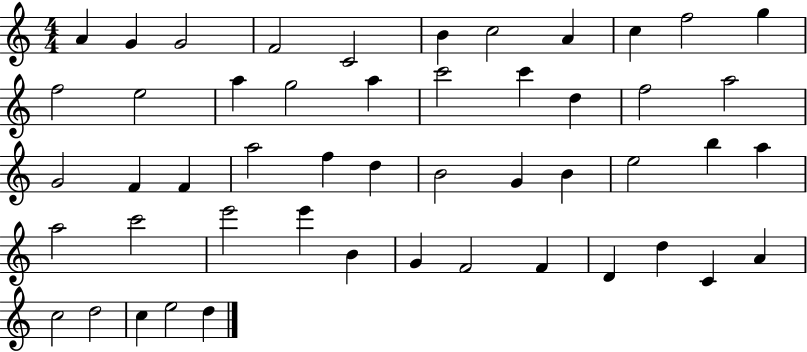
X:1
T:
M:4/4
L:1/8
K:C
A2 G2 G4 | F4 C4 | B2 c4 A2 | c2 f4 g2 |
f4 e4 | a2 g4 a2 | c'4 c'2 d2 | f4 a4 |
G4 F2 F2 | a4 f2 d2 | B4 G2 B2 | e4 b2 a2 |
a4 c'4 | e'4 e'2 B2 | G2 F4 F2 | D2 d2 C2 A2 |
c4 d4 | c2 e4 d2 |]